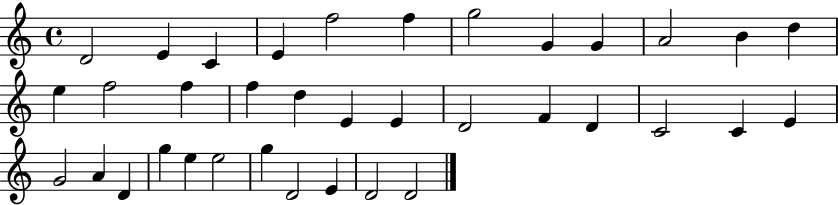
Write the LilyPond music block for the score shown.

{
  \clef treble
  \time 4/4
  \defaultTimeSignature
  \key c \major
  d'2 e'4 c'4 | e'4 f''2 f''4 | g''2 g'4 g'4 | a'2 b'4 d''4 | \break e''4 f''2 f''4 | f''4 d''4 e'4 e'4 | d'2 f'4 d'4 | c'2 c'4 e'4 | \break g'2 a'4 d'4 | g''4 e''4 e''2 | g''4 d'2 e'4 | d'2 d'2 | \break \bar "|."
}